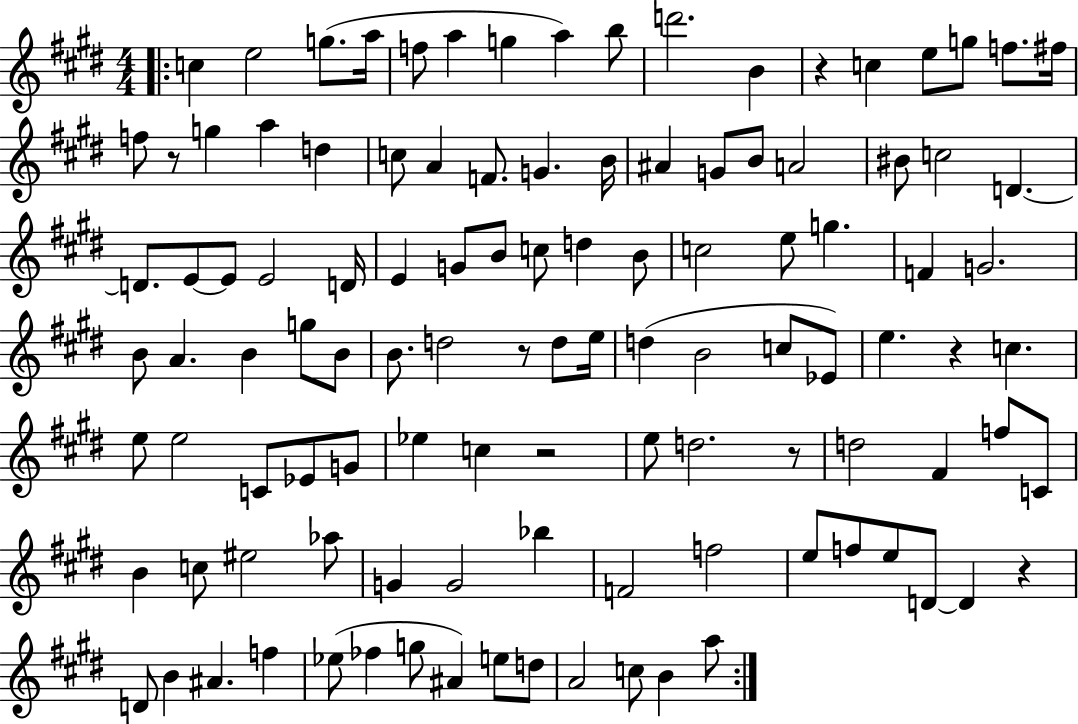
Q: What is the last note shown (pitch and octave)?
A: A5